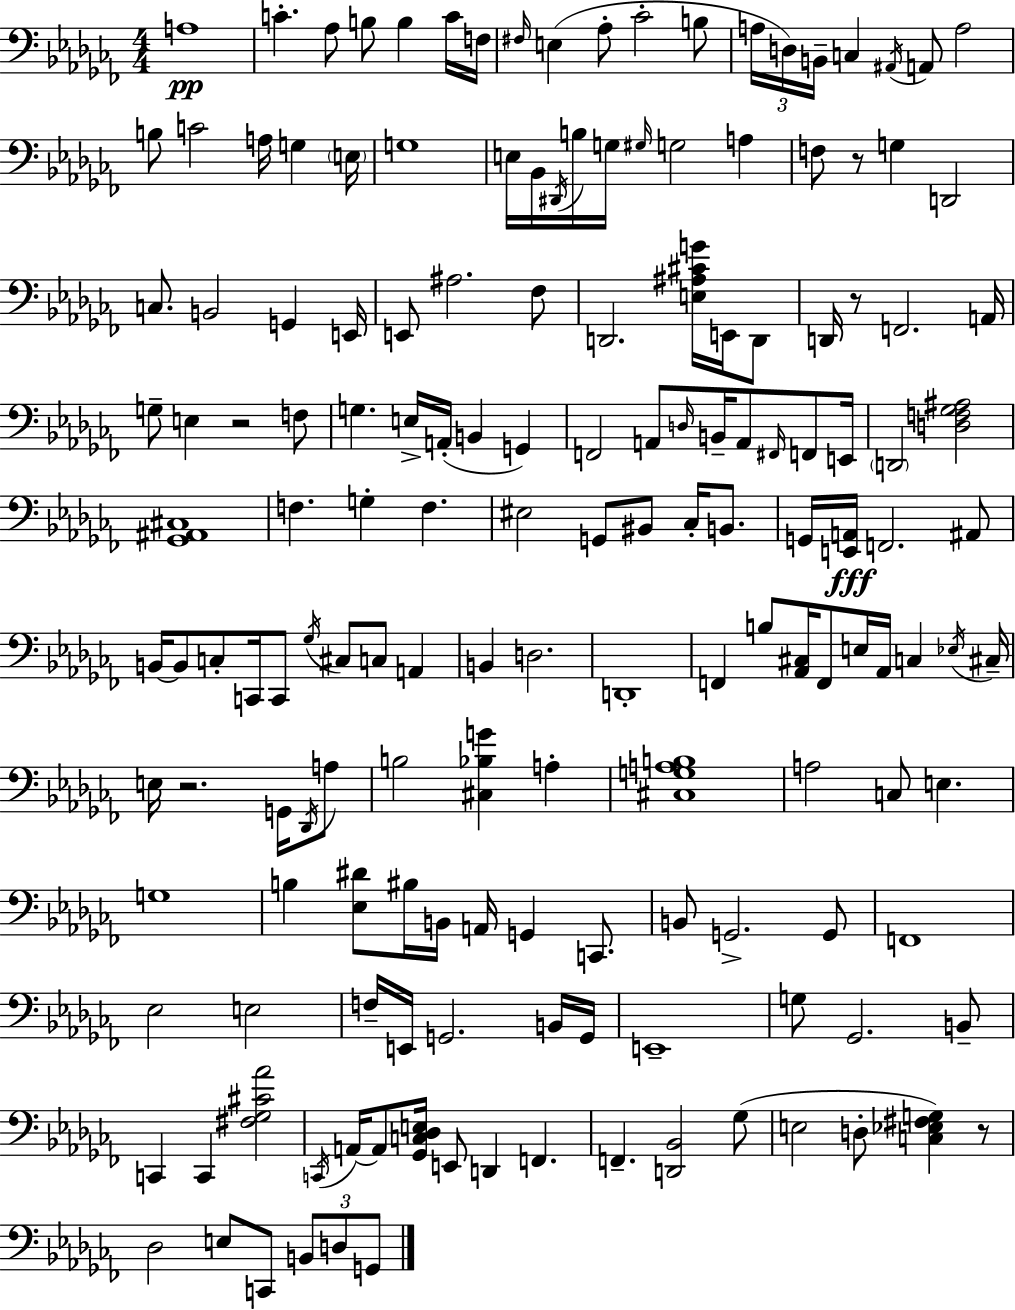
X:1
T:
M:4/4
L:1/8
K:Abm clef=bass
!pp!=A,8 | .=C3 A, =B, =B,2 =C/2 =F,/2 | {^F,/2} (=E,2 .A, .C4 =B, | (3=A,/2 =D,/2) !tenuto!=B,,/2 =C,2 {/^A,,/2} =A,, =A,4 |
=B, =C4 =A,/2 =G,2 =E,/2 | =G,8 | =E,/2 B,,/2 {/^D,,/2} =B,/2 =G,/2 {^G,/2} =G,4 =A,2 | =F, z =G,2 =D,,4 |
=C,3/2 =B,,4 =G,,2 =E,,/2 | =E,, ^A,6 F, | =D,,6 [=E,^A,^C=G]/2 =E,,/2 =D,, | =D,,/2 z =F,,6 =A,,/2 |
!tenuto!=G, =E,2 z4 =F, | =G,3 !accent!=E,/2 (.=A,,/2 =B,,2 =G,,2) | =F,,4 =A,, {=D,/2} !tenuto!=B,,/2 =A,, {^F,,/2} =F,, =E,,/2 | =D,,4 [=D,=F,G,^A,]4 |
[G,,^A,,^C,]8 | =F,3 .=G,2 =F,3 | ^E,4 =G,, ^B,, .C,/2 =B,,3/2 | =G,,/2 !fff![=E,,=A,,]/2 =F,,6 ^A,, |
=B,,/2- =B,, .=C, =C,,/2 =C,, {/G,/2} ^C, =C, =A,,2 | =B,,2 =D,6 | .=D,,8 | =F,,2 =B, [A,,^C,]/2 =F,, =E,/2 A,,/2 =C,2 {/_E,/2} !tenuto!^C,/2 |
=E,/2 z6 =G,,/2 {/D,,/2} =A, | =B,4 [^C,_B,=G]2 .=A,2 | [^C,=G,=A,=B,]8 | =A,4 =C, =E,3 |
=G,8 | =B,2 [E,^D] ^B,/2 =B,,/2 =A,,/2 =G,,2 =C,,3/2 | =B,, !accent!=G,,6 =G,, | =F,,8 |
E,4 =E,4 | !tenuto!=F,/2 =E,,/2 =G,,6 =B,,/2 =G,,/2 | !tenuto!=E,,8 | =G, _G,,6 !tenuto!=B,, |
=C,,2 =C,,2 [^F,G,^CA]4 | {/=C,,/2} =A,,/2- =A,, [G,,=C,D,=E,]/2 =E,, =D,,2 =F,,3 | !tenuto!=F,,3 [=D,,B,,]4 (G, | =E,4 .=D, [=C,_E,^F,=G,]2) z |
D,4 =E, =C,, (3=B,, =D, =G,, |]